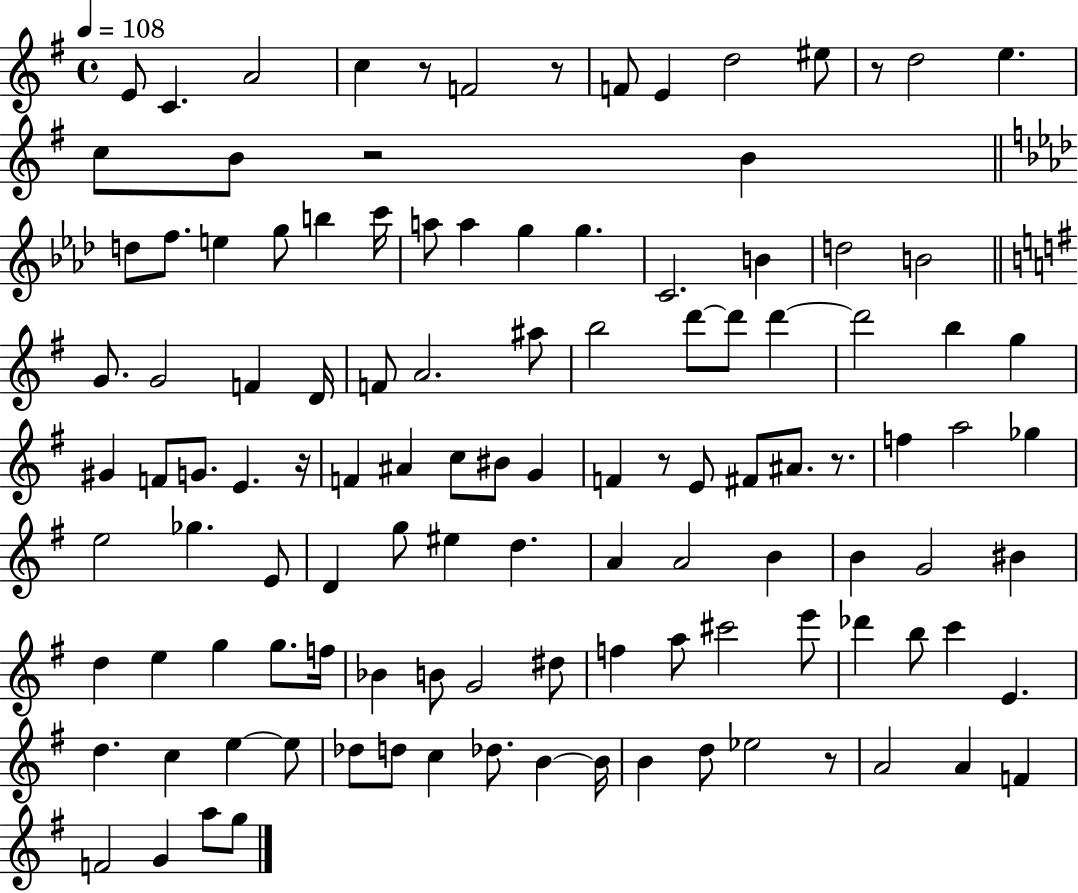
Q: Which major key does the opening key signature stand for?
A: G major